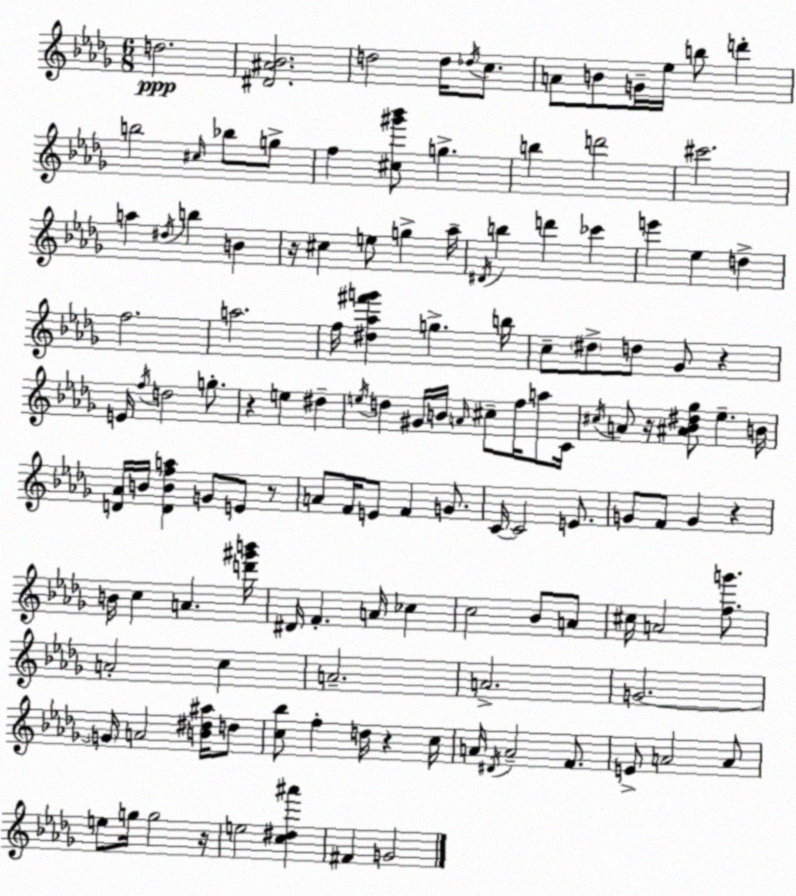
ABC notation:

X:1
T:
M:6/8
L:1/8
K:Bbm
!ppp!=d6 | [^D^AB]6 | =d4 =d/2 {/_d/2} c3/2 | =A =B !tenuto!=G/2 e/2 =b .=d'2 |
=b4 {^c/2} _b !accent!=g | f2 [^c^g'b'] !accent!=g3 | =b2 =d'4 | ^c'6 |
=a2 {/^d/2} =b2 =B2 | z/2 ^c2 =e !accent!=g2 !tenuto!a/2 | {/^D/2} =b2 =d'2 _c'2 | =e'2 _e2 !accent!=d2 |
f6 | =a6 | f/2 [^da^f'=g']2 !accent!=g3 =b/2 | !tenuto!c !accent!^d =d G z2 |
=E/2 {/f/2} =d4 .=g3/2 | z2 =e2 !tenuto!^d2 | {/=e/2} =d2 ^G/2 =B/2 {=A/2} !tenuto!^c f/2 =a =C/2 | {/^c/2} =A z/2 [^AB^dg] !tenuto!e3 =B/2 |
[=DA]/2 =B/2 [=D=Bf=a]2 =G =E z | =A F/2 =E F2 =G3/2 | C/2- C4 =E3/2 | =G F =G2 z2 |
=B/2 c2 =A3 [=d'^g'=b']/2 | ^D/2 .F3 =A/2 _c2 | c4 B =A | ^c/2 =A4 [f=g']3/2 |
.=A4 c2 | !tenuto!=A6 | !accent!=A6 | =G6- |
=G/2 =A4 [=B^d^a]/2 =d | [cb] .f2 =d/2 z2 c/2 | =A/2 {/^D/2} !tenuto!=A4 F3/2 | !accent!=E =A4 =A |
=e =g/2 =g4 z/2 | =e4 [c^d^a']2 | ^F2 =G4 |]